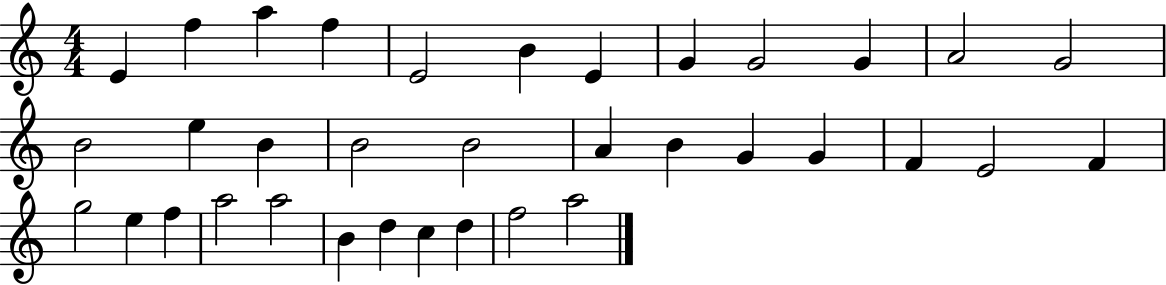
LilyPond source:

{
  \clef treble
  \numericTimeSignature
  \time 4/4
  \key c \major
  e'4 f''4 a''4 f''4 | e'2 b'4 e'4 | g'4 g'2 g'4 | a'2 g'2 | \break b'2 e''4 b'4 | b'2 b'2 | a'4 b'4 g'4 g'4 | f'4 e'2 f'4 | \break g''2 e''4 f''4 | a''2 a''2 | b'4 d''4 c''4 d''4 | f''2 a''2 | \break \bar "|."
}